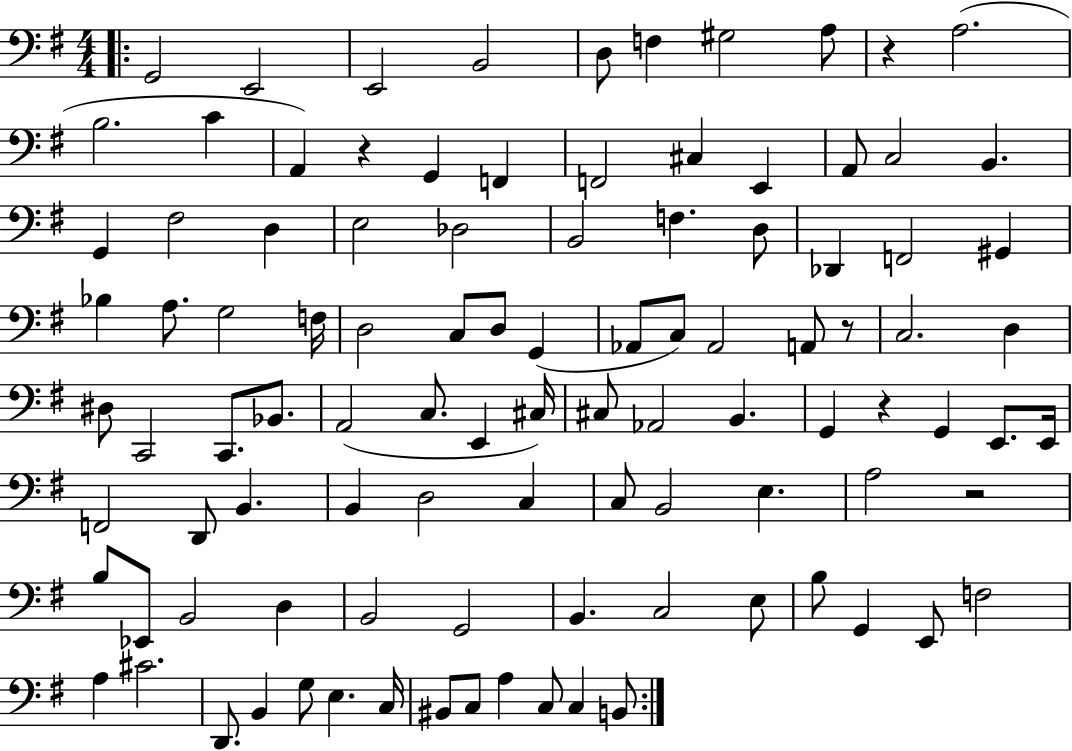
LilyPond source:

{
  \clef bass
  \numericTimeSignature
  \time 4/4
  \key g \major
  \repeat volta 2 { \bar ".|:" g,2 e,2 | e,2 b,2 | d8 f4 gis2 a8 | r4 a2.( | \break b2. c'4 | a,4) r4 g,4 f,4 | f,2 cis4 e,4 | a,8 c2 b,4. | \break g,4 fis2 d4 | e2 des2 | b,2 f4. d8 | des,4 f,2 gis,4 | \break bes4 a8. g2 f16 | d2 c8 d8 g,4( | aes,8 c8) aes,2 a,8 r8 | c2. d4 | \break dis8 c,2 c,8. bes,8. | a,2( c8. e,4 cis16) | cis8 aes,2 b,4. | g,4 r4 g,4 e,8. e,16 | \break f,2 d,8 b,4. | b,4 d2 c4 | c8 b,2 e4. | a2 r2 | \break b8 ees,8 b,2 d4 | b,2 g,2 | b,4. c2 e8 | b8 g,4 e,8 f2 | \break a4 cis'2. | d,8. b,4 g8 e4. c16 | bis,8 c8 a4 c8 c4 b,8 | }
}